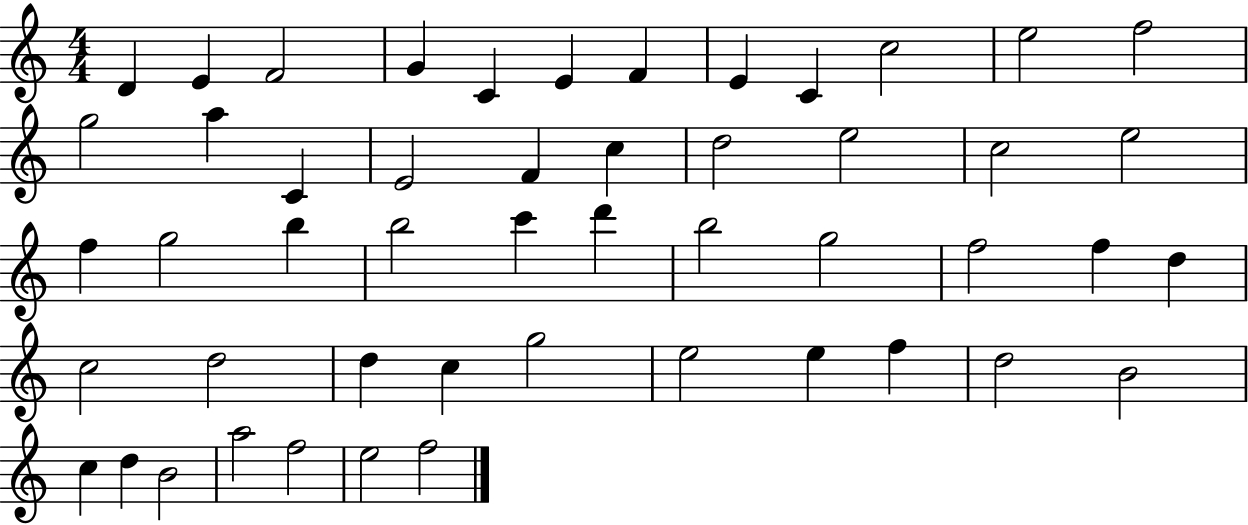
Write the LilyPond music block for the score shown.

{
  \clef treble
  \numericTimeSignature
  \time 4/4
  \key c \major
  d'4 e'4 f'2 | g'4 c'4 e'4 f'4 | e'4 c'4 c''2 | e''2 f''2 | \break g''2 a''4 c'4 | e'2 f'4 c''4 | d''2 e''2 | c''2 e''2 | \break f''4 g''2 b''4 | b''2 c'''4 d'''4 | b''2 g''2 | f''2 f''4 d''4 | \break c''2 d''2 | d''4 c''4 g''2 | e''2 e''4 f''4 | d''2 b'2 | \break c''4 d''4 b'2 | a''2 f''2 | e''2 f''2 | \bar "|."
}